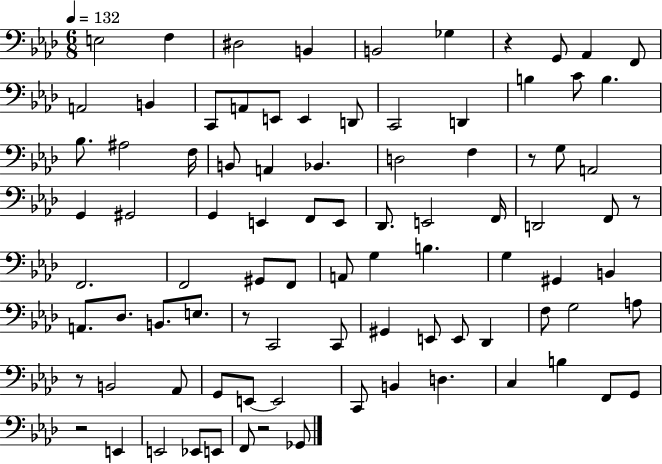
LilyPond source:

{
  \clef bass
  \numericTimeSignature
  \time 6/8
  \key aes \major
  \tempo 4 = 132
  e2 f4 | dis2 b,4 | b,2 ges4 | r4 g,8 aes,4 f,8 | \break a,2 b,4 | c,8 a,8 e,8 e,4 d,8 | c,2 d,4 | b4 c'8 b4. | \break bes8. ais2 f16 | b,8 a,4 bes,4. | d2 f4 | r8 g8 a,2 | \break g,4 gis,2 | g,4 e,4 f,8 e,8 | des,8. e,2 f,16 | d,2 f,8 r8 | \break f,2. | f,2 gis,8 f,8 | a,8 g4 b4. | g4 gis,4 b,4 | \break a,8. des8. b,8. e8. | r8 c,2 c,8 | gis,4 e,8 e,8 des,4 | f8 g2 a8 | \break r8 b,2 aes,8 | g,8 e,8~ e,2 | c,8 b,4 d4. | c4 b4 f,8 g,8 | \break r2 e,4 | e,2 ees,8 e,8 | f,8 r2 ges,8 | \bar "|."
}